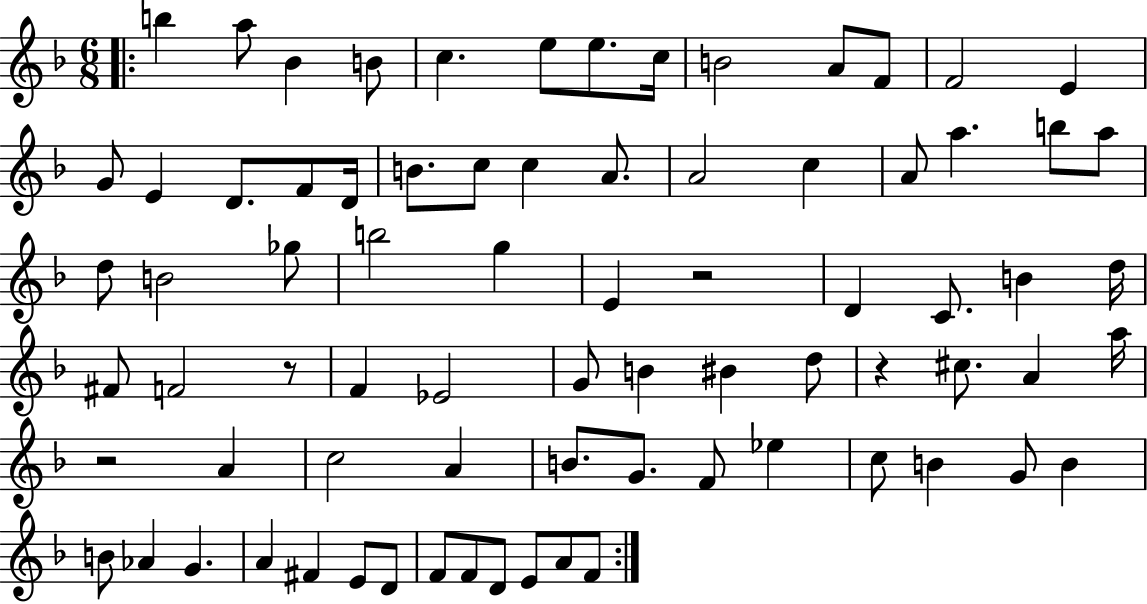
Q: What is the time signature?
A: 6/8